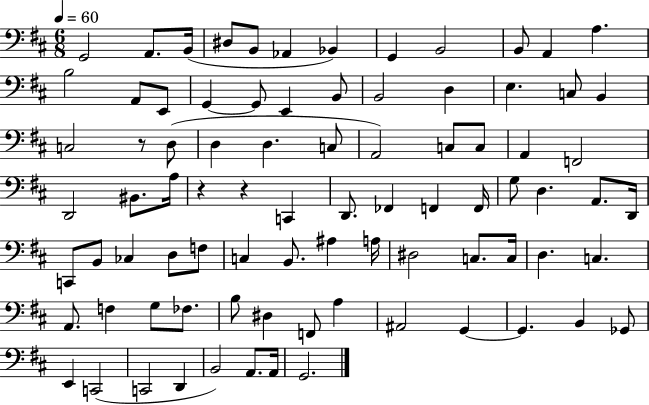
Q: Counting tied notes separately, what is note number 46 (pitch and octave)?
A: D2